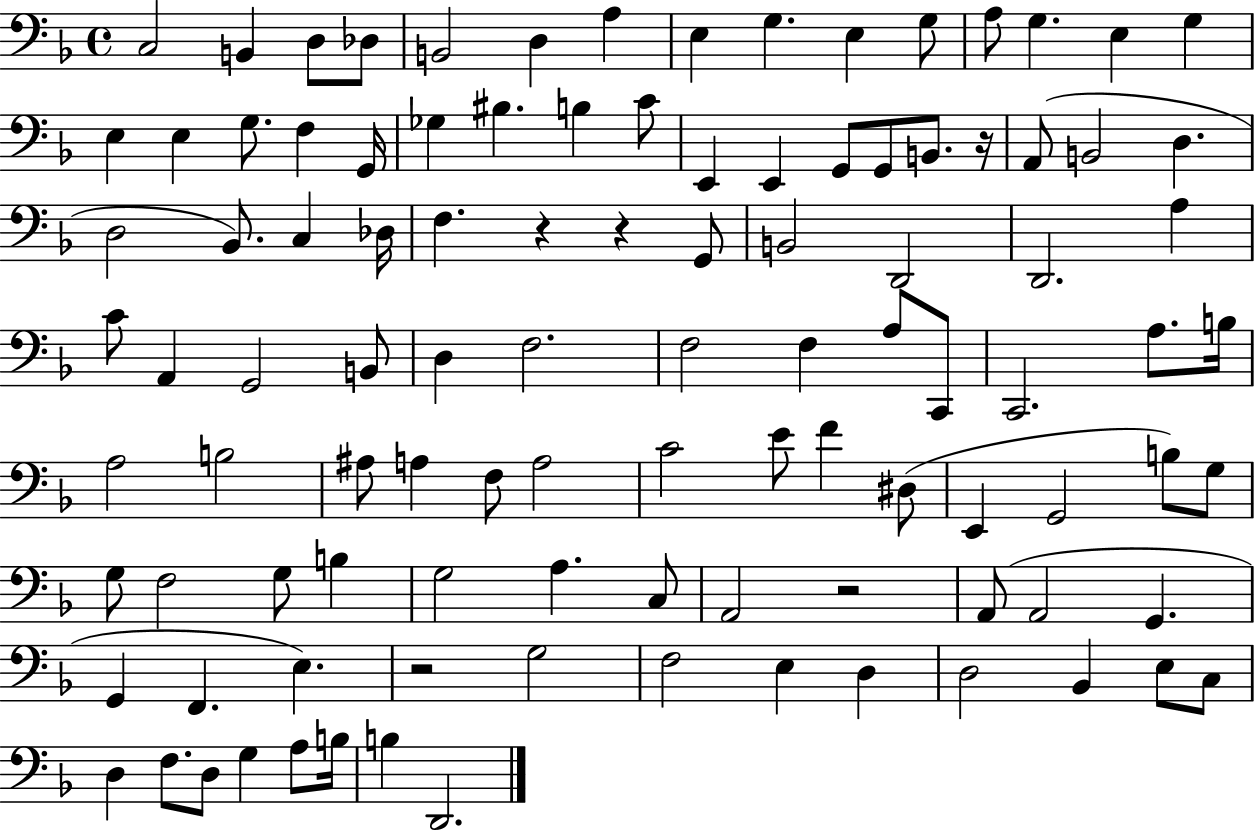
{
  \clef bass
  \time 4/4
  \defaultTimeSignature
  \key f \major
  c2 b,4 d8 des8 | b,2 d4 a4 | e4 g4. e4 g8 | a8 g4. e4 g4 | \break e4 e4 g8. f4 g,16 | ges4 bis4. b4 c'8 | e,4 e,4 g,8 g,8 b,8. r16 | a,8( b,2 d4. | \break d2 bes,8.) c4 des16 | f4. r4 r4 g,8 | b,2 d,2 | d,2. a4 | \break c'8 a,4 g,2 b,8 | d4 f2. | f2 f4 a8 c,8 | c,2. a8. b16 | \break a2 b2 | ais8 a4 f8 a2 | c'2 e'8 f'4 dis8( | e,4 g,2 b8) g8 | \break g8 f2 g8 b4 | g2 a4. c8 | a,2 r2 | a,8( a,2 g,4. | \break g,4 f,4. e4.) | r2 g2 | f2 e4 d4 | d2 bes,4 e8 c8 | \break d4 f8. d8 g4 a8 b16 | b4 d,2. | \bar "|."
}